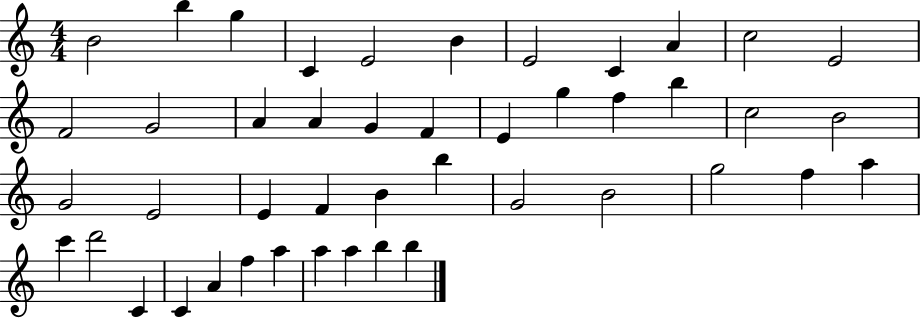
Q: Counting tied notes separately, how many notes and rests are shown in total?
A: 45